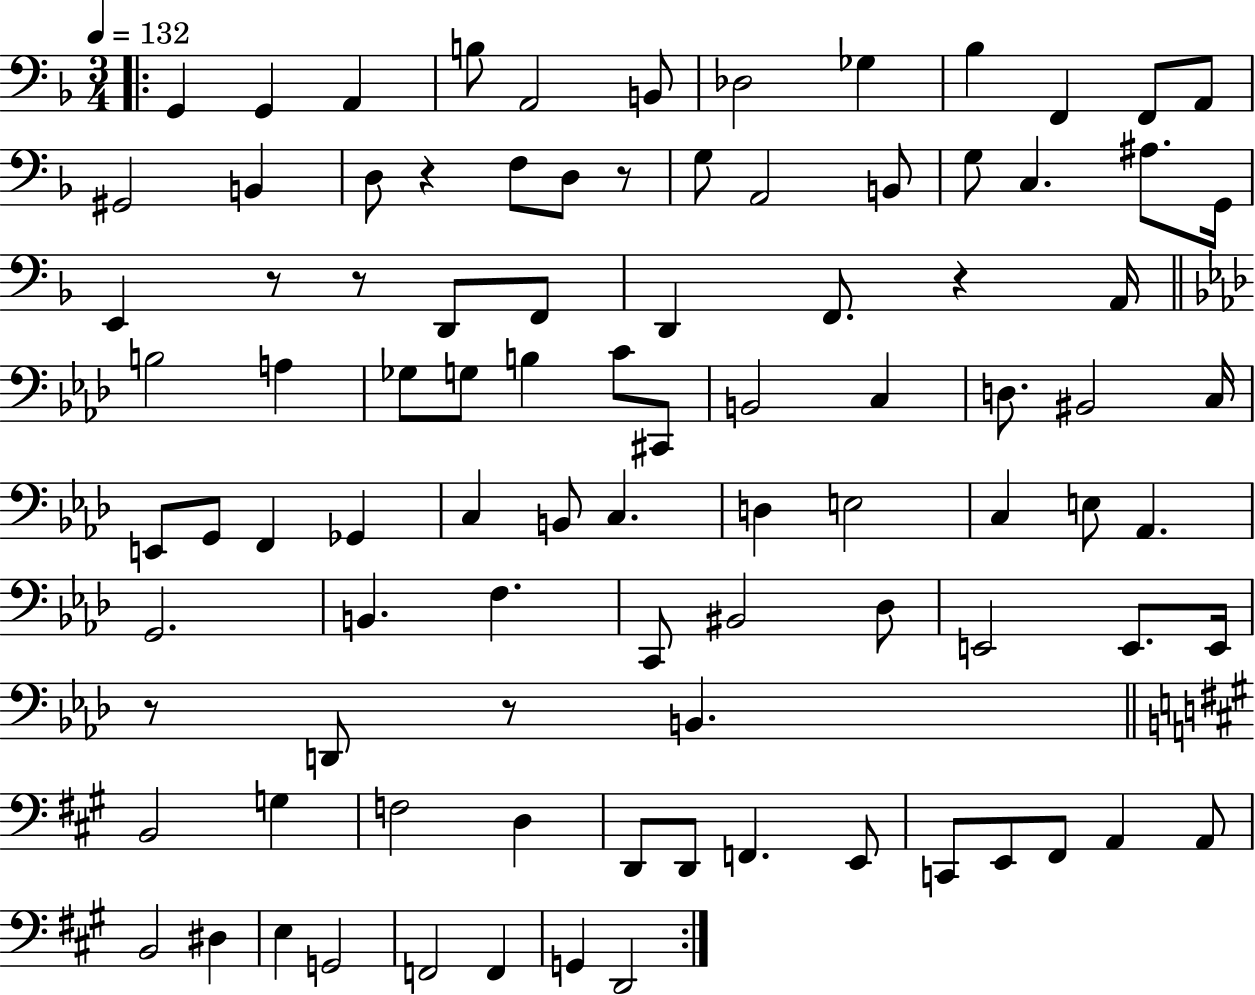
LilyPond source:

{
  \clef bass
  \numericTimeSignature
  \time 3/4
  \key f \major
  \tempo 4 = 132
  \repeat volta 2 { \bar ".|:" g,4 g,4 a,4 | b8 a,2 b,8 | des2 ges4 | bes4 f,4 f,8 a,8 | \break gis,2 b,4 | d8 r4 f8 d8 r8 | g8 a,2 b,8 | g8 c4. ais8. g,16 | \break e,4 r8 r8 d,8 f,8 | d,4 f,8. r4 a,16 | \bar "||" \break \key f \minor b2 a4 | ges8 g8 b4 c'8 cis,8 | b,2 c4 | d8. bis,2 c16 | \break e,8 g,8 f,4 ges,4 | c4 b,8 c4. | d4 e2 | c4 e8 aes,4. | \break g,2. | b,4. f4. | c,8 bis,2 des8 | e,2 e,8. e,16 | \break r8 d,8 r8 b,4. | \bar "||" \break \key a \major b,2 g4 | f2 d4 | d,8 d,8 f,4. e,8 | c,8 e,8 fis,8 a,4 a,8 | \break b,2 dis4 | e4 g,2 | f,2 f,4 | g,4 d,2 | \break }
}